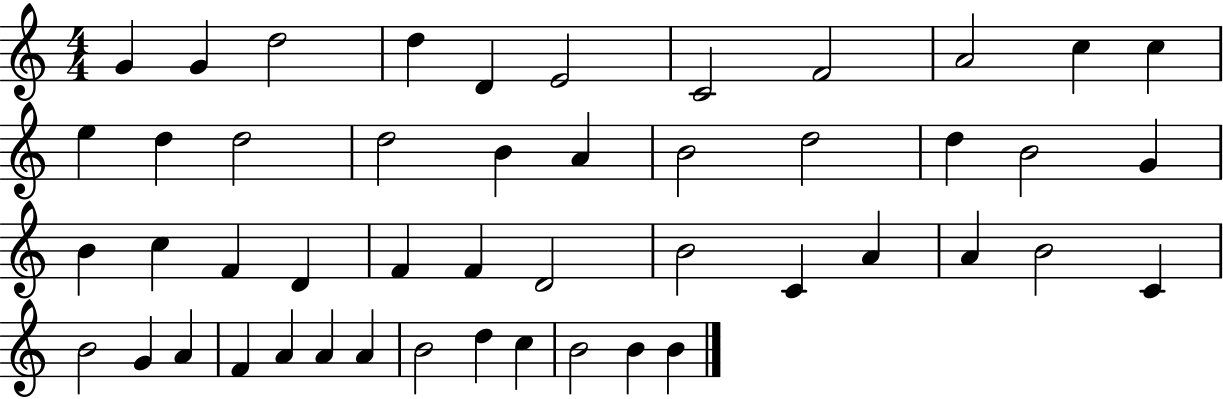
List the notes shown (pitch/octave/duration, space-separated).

G4/q G4/q D5/h D5/q D4/q E4/h C4/h F4/h A4/h C5/q C5/q E5/q D5/q D5/h D5/h B4/q A4/q B4/h D5/h D5/q B4/h G4/q B4/q C5/q F4/q D4/q F4/q F4/q D4/h B4/h C4/q A4/q A4/q B4/h C4/q B4/h G4/q A4/q F4/q A4/q A4/q A4/q B4/h D5/q C5/q B4/h B4/q B4/q